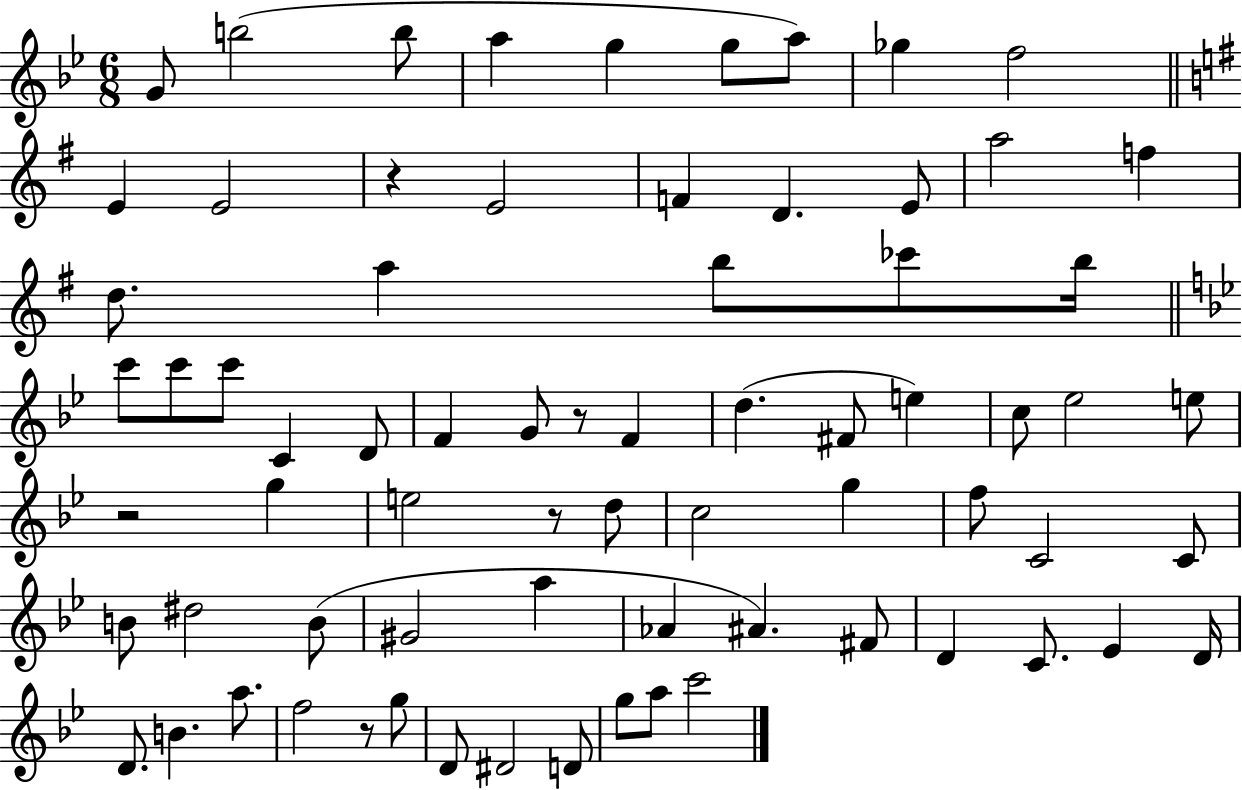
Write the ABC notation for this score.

X:1
T:
M:6/8
L:1/8
K:Bb
G (=b4 =b | a2 g2 g a) | _g2 f4 ||
K:G
E2 E4 | z2 E4 | =F2 D3 E | a4 =f2 |
d3/2 a2 b _c' b/2 ||
K:Bb
c' c' c' C2 D | F2 G z F2 | (d3 ^F =e2) | c e4 =e |
z4 g2 | =e4 z d | c4 g2 | f C4 C |
=B ^d4 (=B | ^G4 a2 | _A2 ^A3) ^F | D2 C3/2 E2 D/2 |
D3/2 =B3 a3/2 | f4 z g | D ^D4 =D | g a c'4 |]